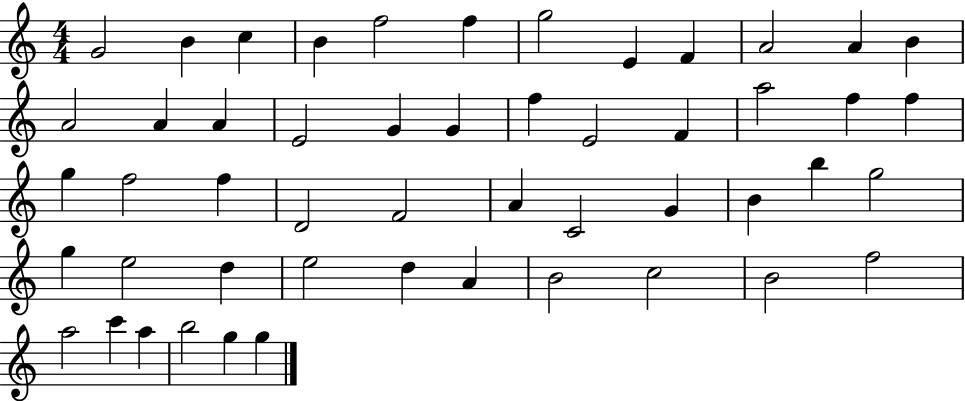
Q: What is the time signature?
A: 4/4